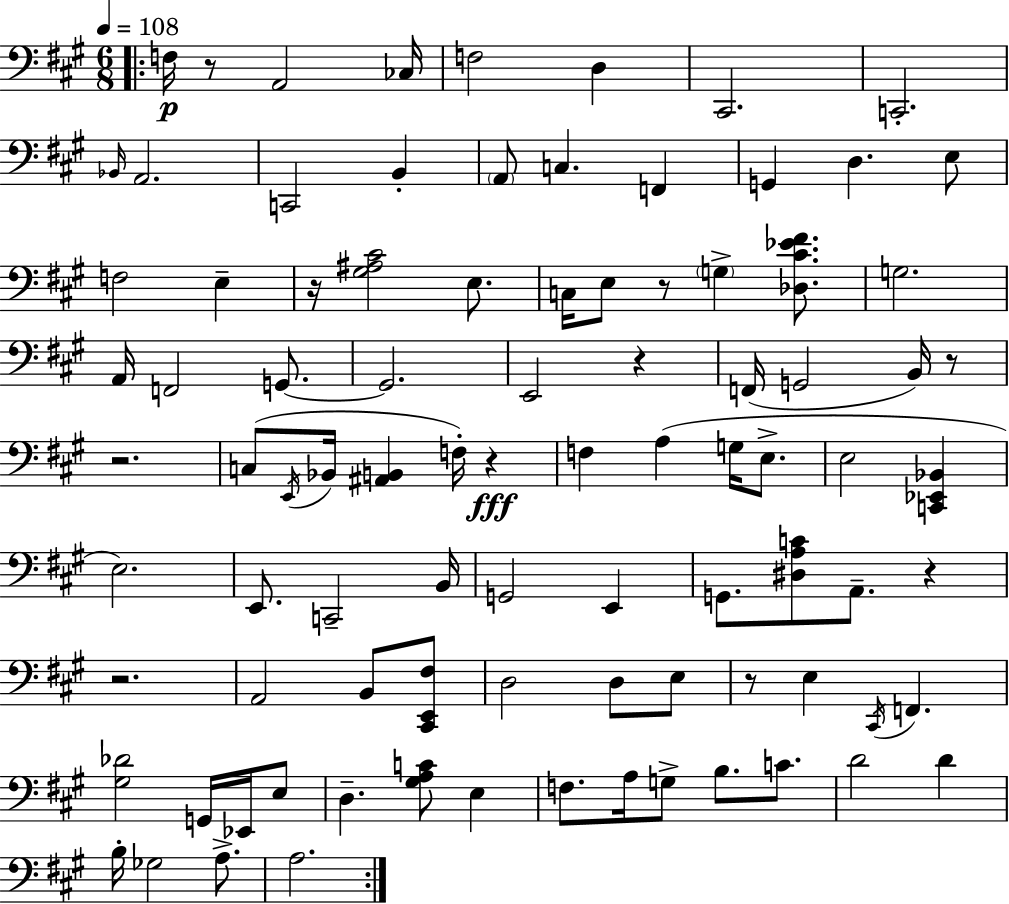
X:1
T:
M:6/8
L:1/8
Q:1/4=108
K:A clef=bass
|: !p!=F,/2 z A,,4 _C,/2 | =F,4 D,2 | C,,6 | .=C,,6 |
{_B,,/2} A,,6 | =C,,4 .B,,2 | A,, =C,3 =F,,2 | =G,,2 D,3 E, |
=F,4 !tenuto!E,2 | z/2 [G,^A,C]4 E,3/2 | =C,/2 E, z !accent!=G,2 [_D,^C_EF]3/2 | =G,6 |
A,,/2 =F,,4 =G,,3/2- | =G,,6 | E,,4 z2 | (=F,,/2 =G,,4 B,,/2) z |
z6 | (=C, {/E,,/2} _B,,/2 [^A,,=B,,]2 .=F,/2) !fff!z2 | =F,2 (A,2 =G,/2 !accent!E,3/2 | E,4 [=C,,_E,,_B,,]2 |
E,6) | E,,3/2 !tenuto!=C,,4 B,,/2 | =G,,4 E,,2 | =G,,3/2 [^D,A,=C] !tenuto!A,,3/2 z2 |
z6 | A,,4 B,, [C,,E,,F,] | D,4 D, E, | z E,2 {/C,,/2} =F,,3 |
[G,_D]4 =G,,/2 _E,,/2 =E, | !tenuto!D,3 [G,A,=C] E,2 | =F,3/2 A,/2 !accent!=G, B,3/2 =C3/2 | D4 D2 |
.B,/2 _G,4 !accent!A,3/2 | A,6 :|